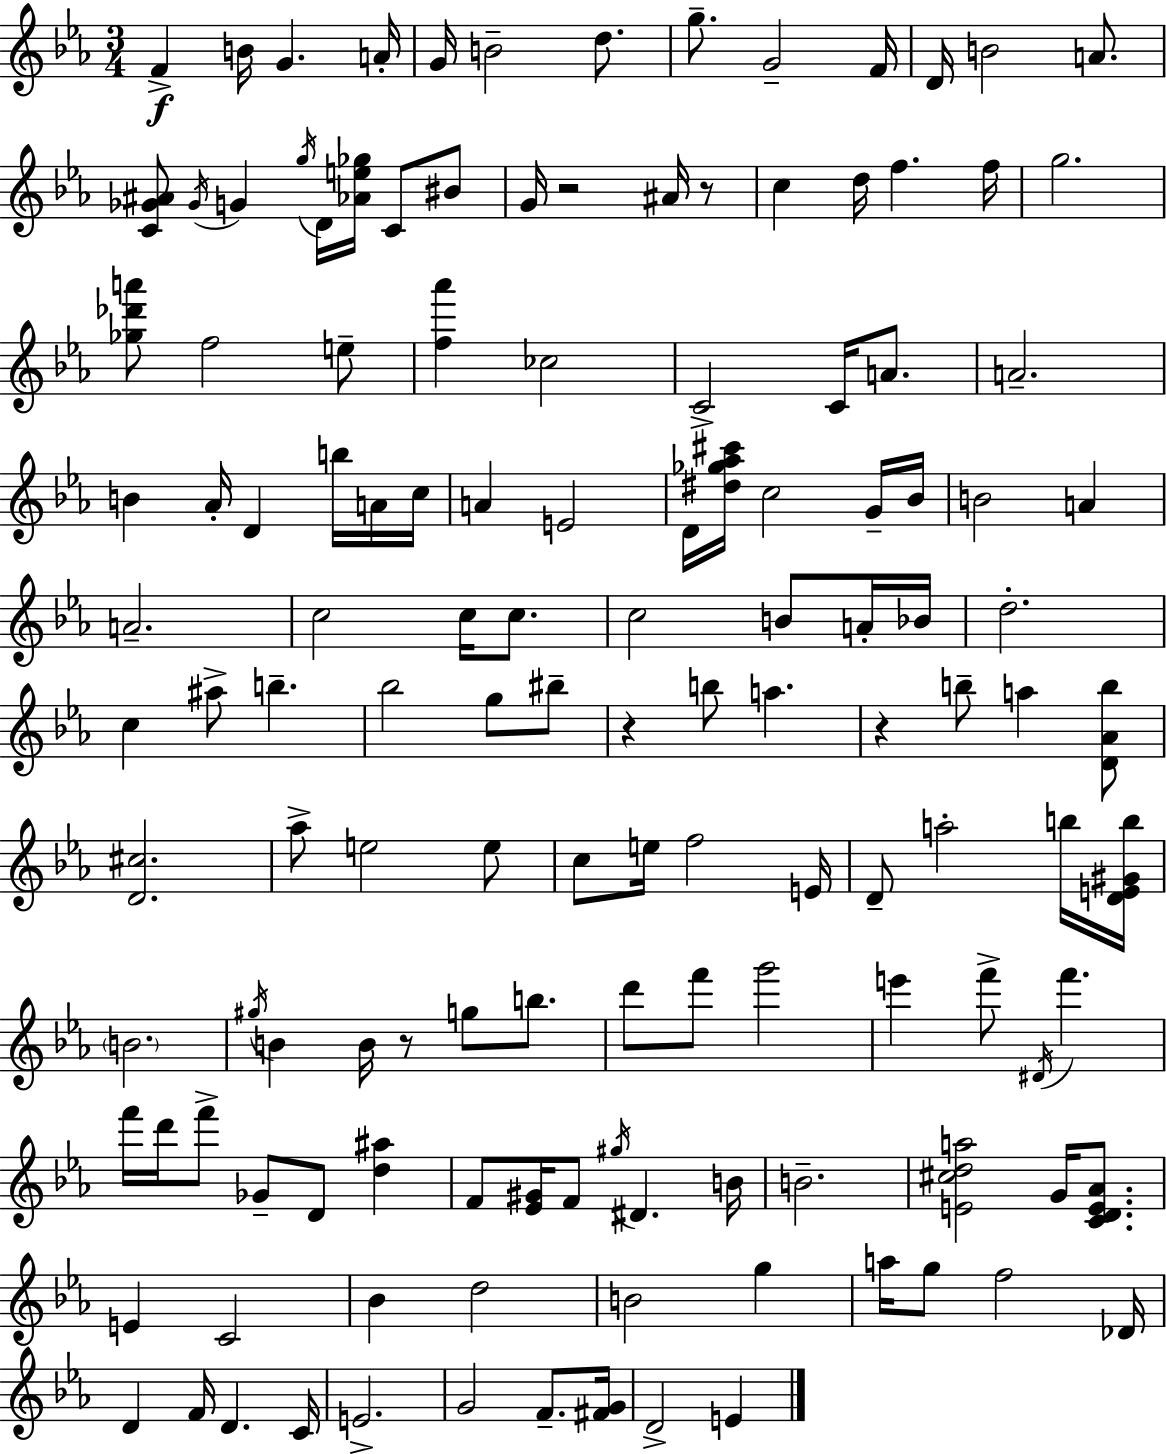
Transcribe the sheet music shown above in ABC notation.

X:1
T:
M:3/4
L:1/8
K:Eb
!f!!accent!F2 =B/2 G3 .=A/2 | G/2 !tenuto!=B4 d3/2 | !tenuto!g3/2 !tenuto!G4 F/2 | D/2 =B4 =A3/2 |
[C_G^A] {/_G/2} =G2 {/=g/2} D/2 [_A=e_g]/2 C ^B | G/2 z4 ^A/2 z | c2 d/2 f3 f/2 | g6 |
[_g_d'=a'] f4 !tenuto!=e | [fa']2 _c4 | !accent!C4 C/2 =A3/2 | !tenuto!=A6 |
=B2 .A/2 D2 =b/2 =A/2 c/2 | =A2 =E4 | D/2 [^d_ga^c']/2 =c4 !tenuto!=G/2 B/2 | =B4 =A2 |
!tenuto!=A6 | c4 c/2 c3/2 | c4 =B .=A/2 _B/2 | .d6 |
c2 !accent!^a !tenuto!=b3 | b4 g !tenuto!^b | z2 =b =a3 | z2 !tenuto!=b =a2 [D_A=b] |
[D^c]6 | !accent!a =e4 =e | c =e/2 f4 =E/2 | !tenuto!D .=a4 =b/2 [D=E^G=b]/2 |
=B6 | {/^g/2} =B2 =B/2 z =g =b3/2 | d' f' g'4 | =e'2 !accent!f' {/^D/2} f'3 |
f'/2 d'/2 !accent!f' !tenuto!_G D [d^a]2 | F [E^G]/2 F {/^g/2} ^D3 =B/2 | !tenuto!=B6 | [=E^cd=a]4 G/2 [=CD=E_A]3/2 |
=E2 C4 | B2 d4 | =B4 g2 | =a/2 g f4 _D/2 |
D2 F/2 D3 C/2 | !accent!=E6 | G4 !tenuto!F3/2 [^FG]/2 | !accent!D4 =E2 |]